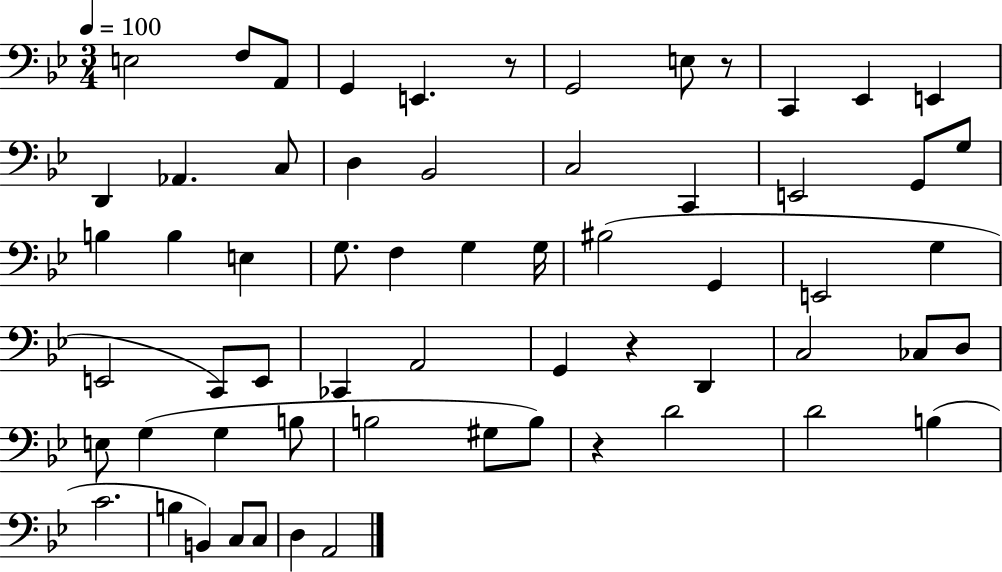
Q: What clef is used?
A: bass